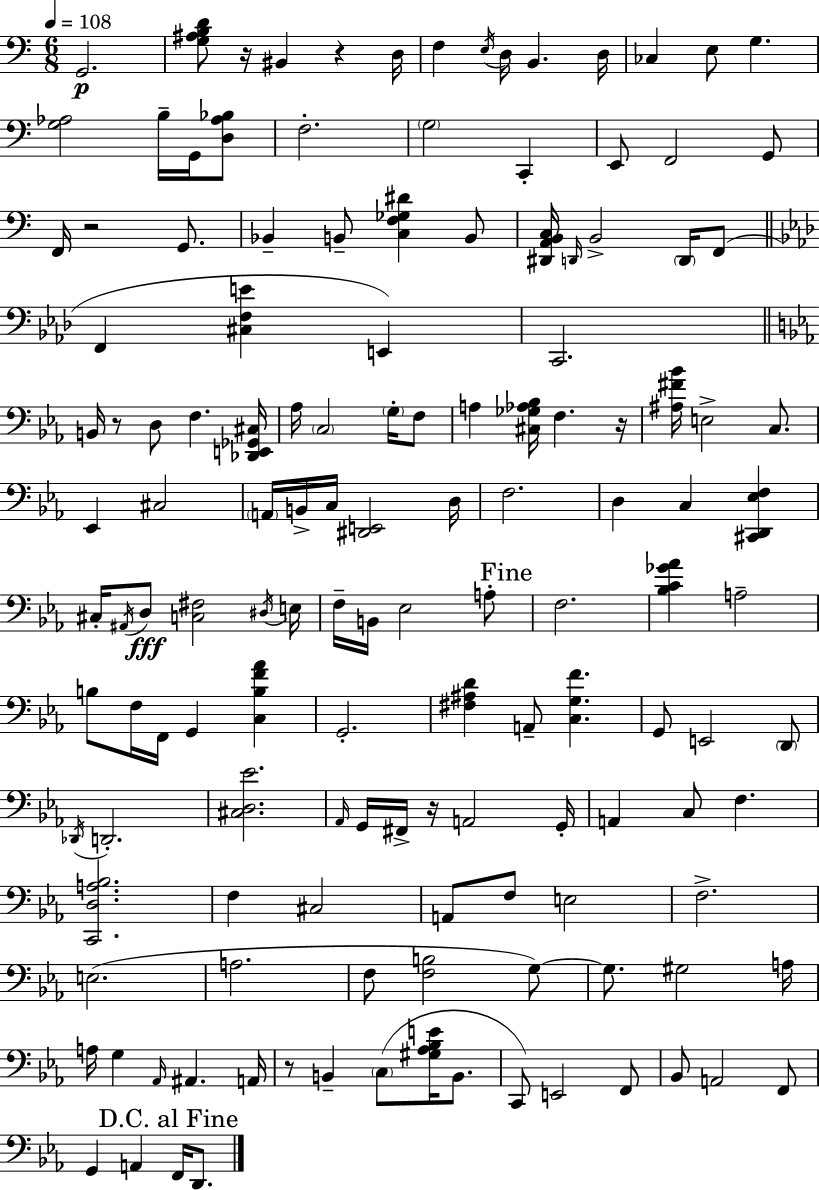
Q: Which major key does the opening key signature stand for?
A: C major